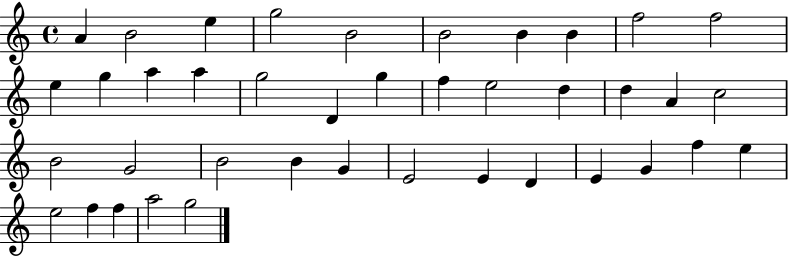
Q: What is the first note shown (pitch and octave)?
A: A4